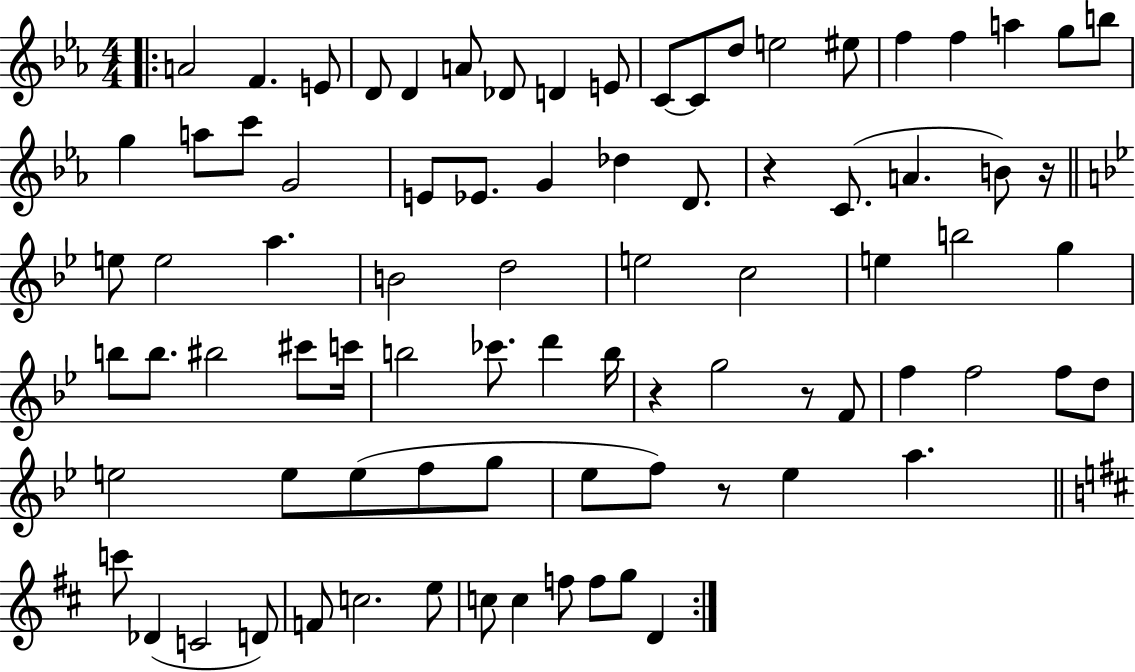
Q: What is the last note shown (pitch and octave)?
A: D4